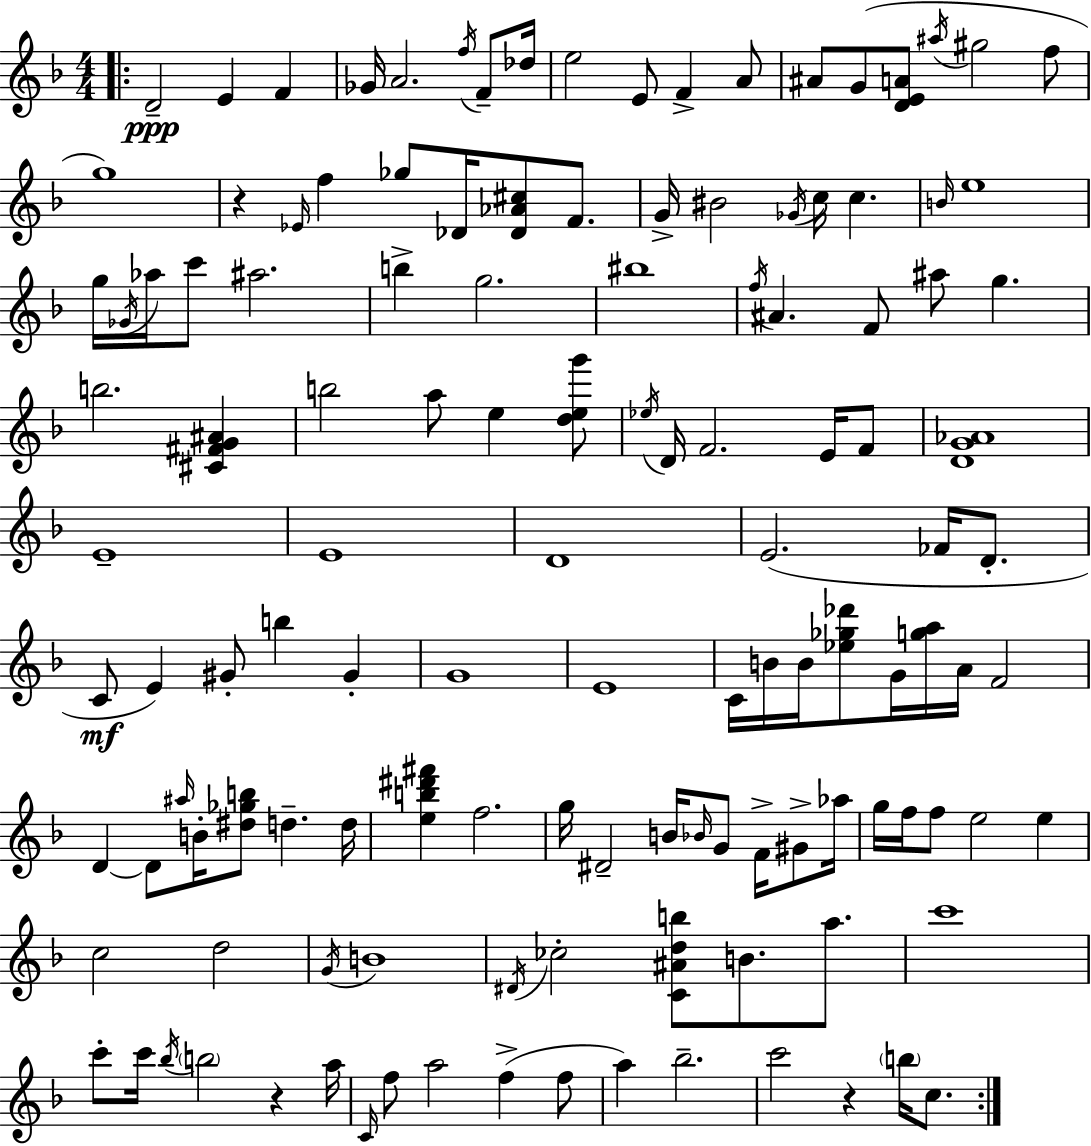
X:1
T:
M:4/4
L:1/8
K:F
|: !ppp!!tenuto!D4 E2 F2 | _G/2 A6 {/f/2} !tenuto!F _d/2 | e4 E !accent!F2 A | ^A (G [DE=A] {/^a/2} ^g4 f |
g8) | z2 {_E/2} f2 _g _D/2 [_D_A^c] F3/2 | !accent!G/2 ^B4 {/_G/2} c/2 c3 | {=B/2} e8 |
g/2 {/_G/2} _a/2 c' ^a6 | !accent!=b2 g6 | ^b8 | {/f/2} ^A3 F ^a g3 |
=b6 [^C^FG^A]2 | =b4 a e2 [deg'] | {/_e/2} D/2 F6 =E/2 F | [DG_A]8 |
!tenuto!E8 | E8 | D8 | (E6 _F/2 .D3/2 |
!mf!C E2) .^G =b2 .^G2 | G8 | E8 | C/2 =B/2 =B/2 [_e_g_d'] =G/2 [=ga]/2 A/2 F4 |
D2- D {^a/2} .=B/2 [^d_g=b] !tenuto!=d3 =d/2 | [e=b^d'^f']2 =f6 | g/2 !tenuto!^D4 =B/2 {_B/2} G !accent!F/2 !accent!^G _a/2 | g/2 f/2 f e4 e2 |
c4 d4 | {/G/2} =B8 | {/^D/2} ._c4 [=C^A=d=b] =B3/2 =a3/2 | c'8 |
.c' c'/2 {/b/2} =b4 z2 a/2 | {C/2} f a4 (!accent!f2 f | a2) !tenuto!b6 | c'4 z2 =b/2 c3/2 :|